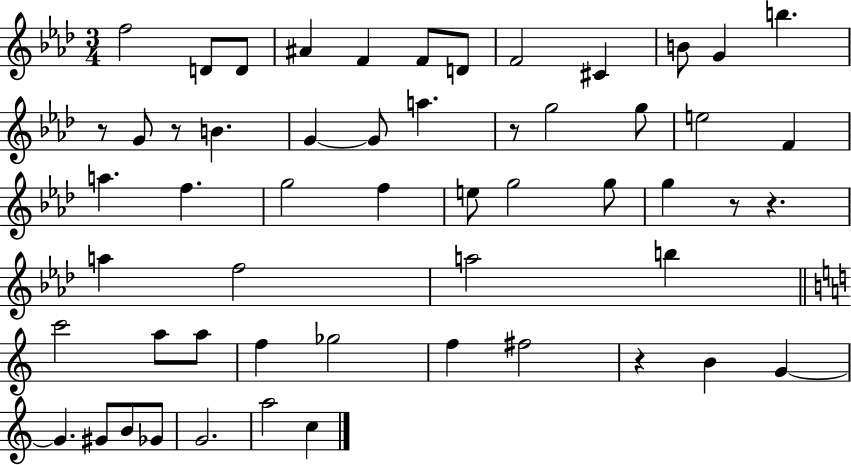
{
  \clef treble
  \numericTimeSignature
  \time 3/4
  \key aes \major
  f''2 d'8 d'8 | ais'4 f'4 f'8 d'8 | f'2 cis'4 | b'8 g'4 b''4. | \break r8 g'8 r8 b'4. | g'4~ g'8 a''4. | r8 g''2 g''8 | e''2 f'4 | \break a''4. f''4. | g''2 f''4 | e''8 g''2 g''8 | g''4 r8 r4. | \break a''4 f''2 | a''2 b''4 | \bar "||" \break \key c \major c'''2 a''8 a''8 | f''4 ges''2 | f''4 fis''2 | r4 b'4 g'4~ | \break g'4. gis'8 b'8 ges'8 | g'2. | a''2 c''4 | \bar "|."
}